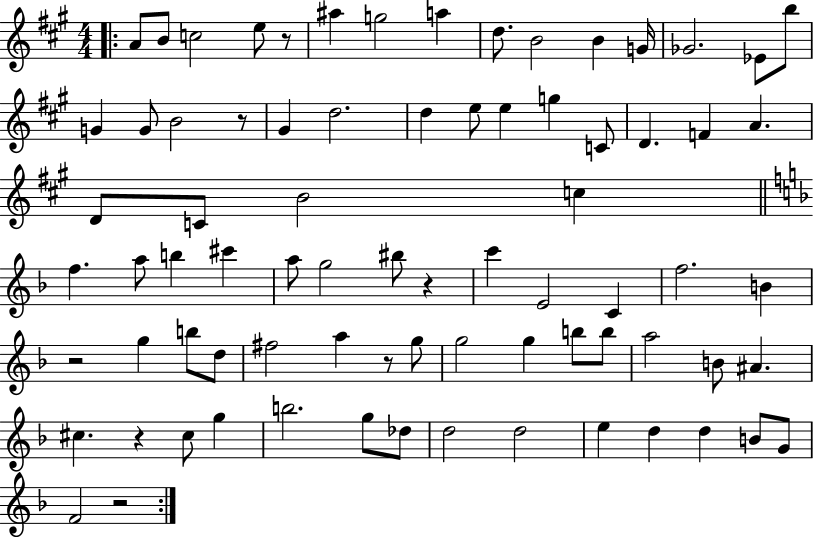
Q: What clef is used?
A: treble